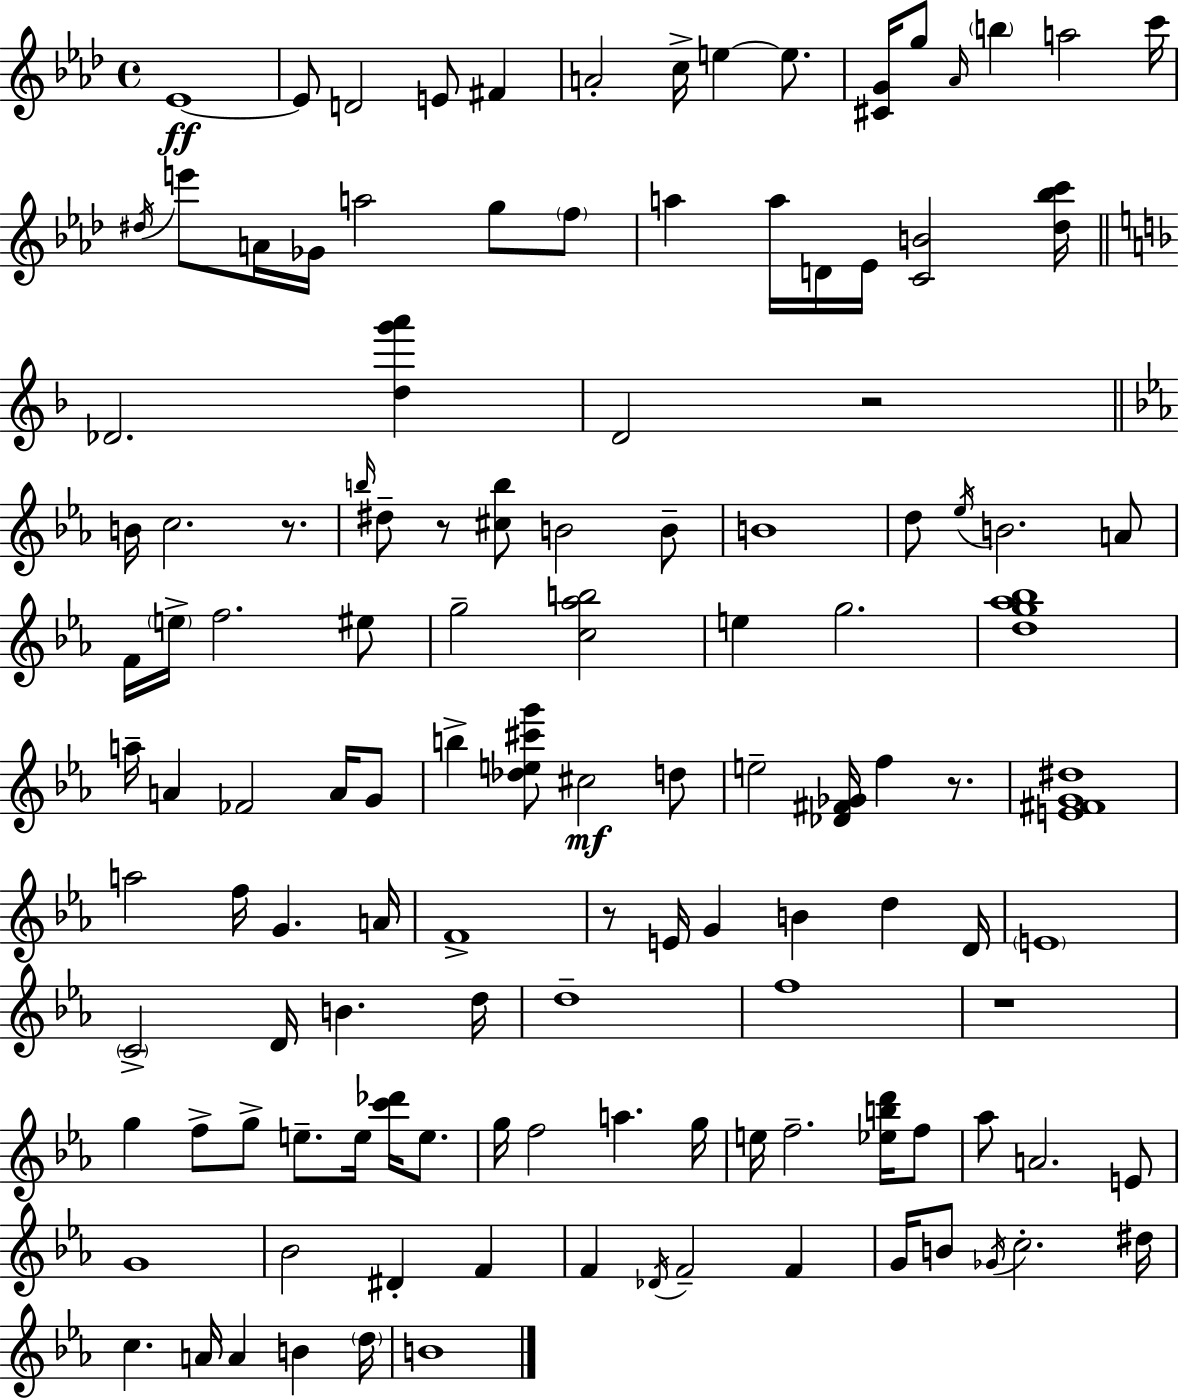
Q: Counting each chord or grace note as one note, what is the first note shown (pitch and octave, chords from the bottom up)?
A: Eb4